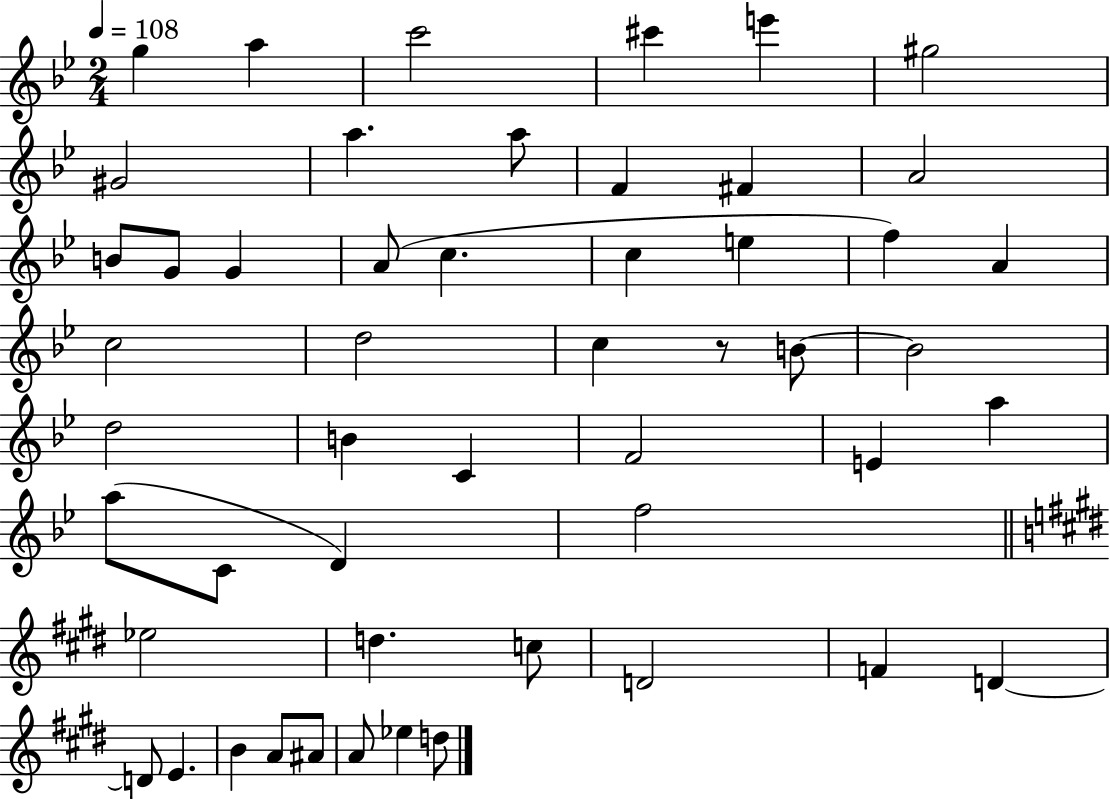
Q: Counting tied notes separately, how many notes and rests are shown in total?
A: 51